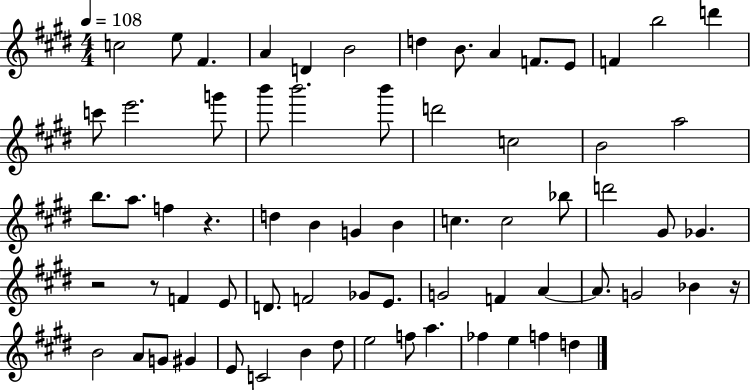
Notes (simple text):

C5/h E5/e F#4/q. A4/q D4/q B4/h D5/q B4/e. A4/q F4/e. E4/e F4/q B5/h D6/q C6/e E6/h. G6/e B6/e B6/h. B6/e D6/h C5/h B4/h A5/h B5/e. A5/e. F5/q R/q. D5/q B4/q G4/q B4/q C5/q. C5/h Bb5/e D6/h G#4/e Gb4/q. R/h R/e F4/q E4/e D4/e. F4/h Gb4/e E4/e. G4/h F4/q A4/q A4/e. G4/h Bb4/q R/s B4/h A4/e G4/e G#4/q E4/e C4/h B4/q D#5/e E5/h F5/e A5/q. Fb5/q E5/q F5/q D5/q